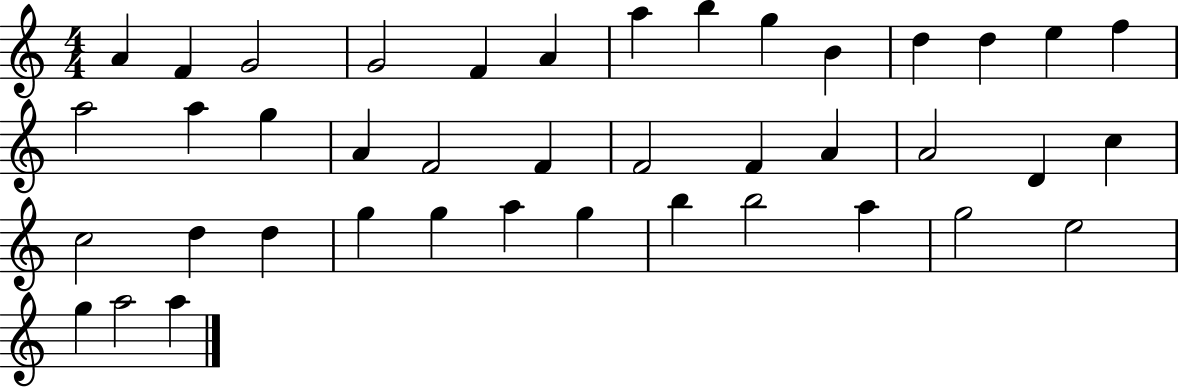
A4/q F4/q G4/h G4/h F4/q A4/q A5/q B5/q G5/q B4/q D5/q D5/q E5/q F5/q A5/h A5/q G5/q A4/q F4/h F4/q F4/h F4/q A4/q A4/h D4/q C5/q C5/h D5/q D5/q G5/q G5/q A5/q G5/q B5/q B5/h A5/q G5/h E5/h G5/q A5/h A5/q